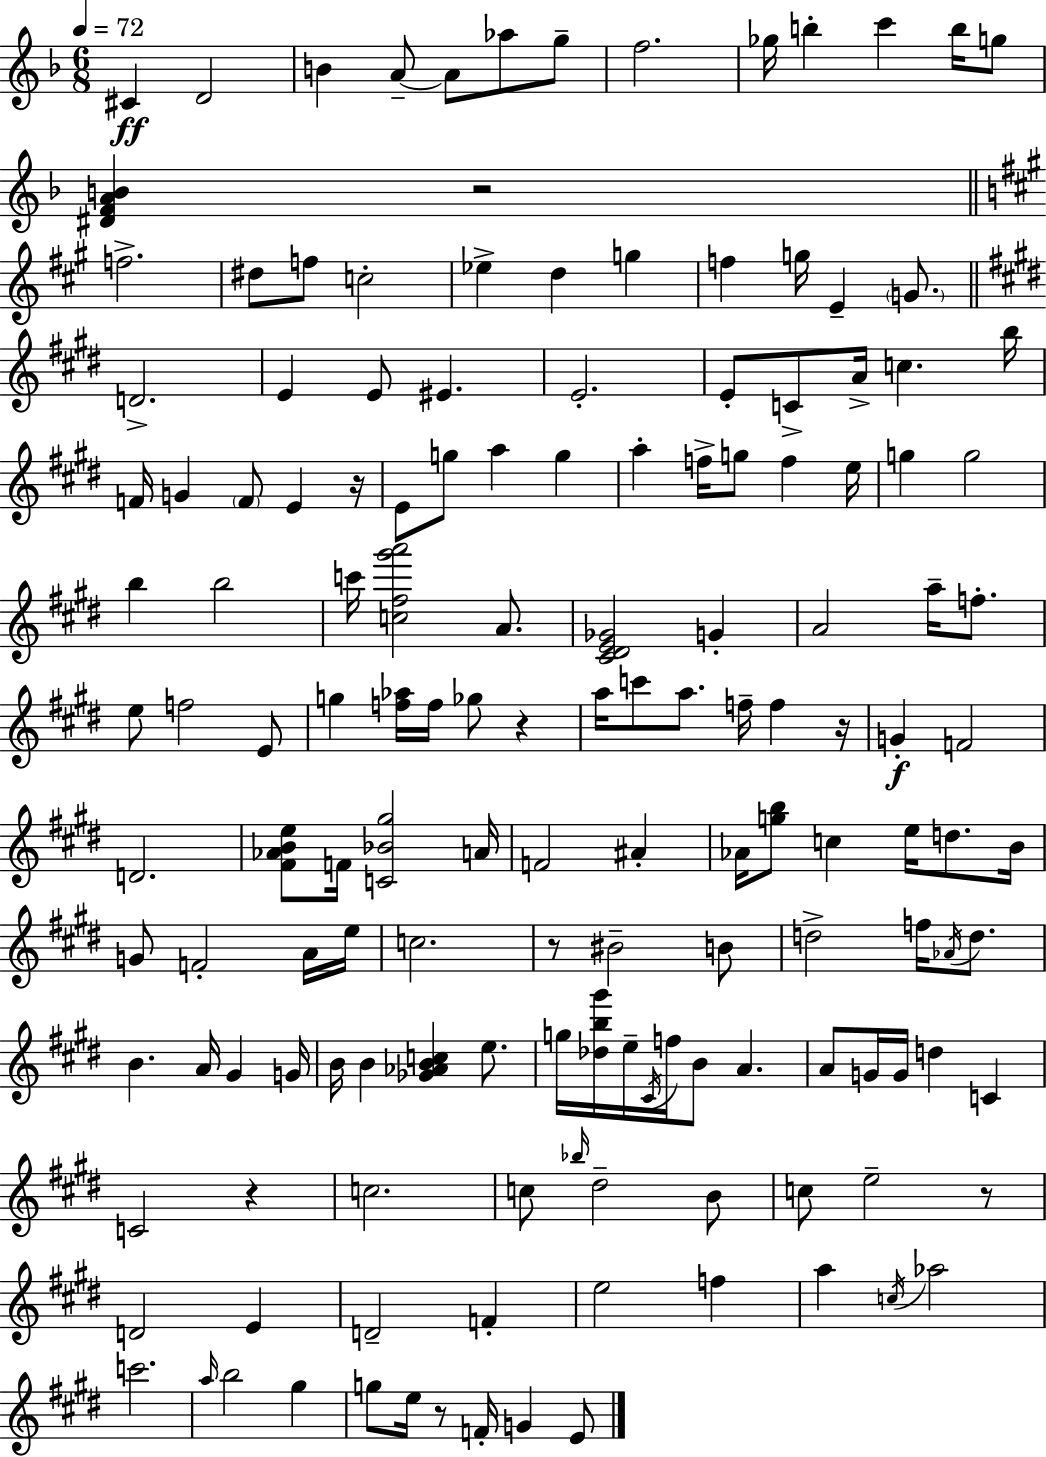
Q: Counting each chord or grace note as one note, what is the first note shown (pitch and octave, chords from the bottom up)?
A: C#4